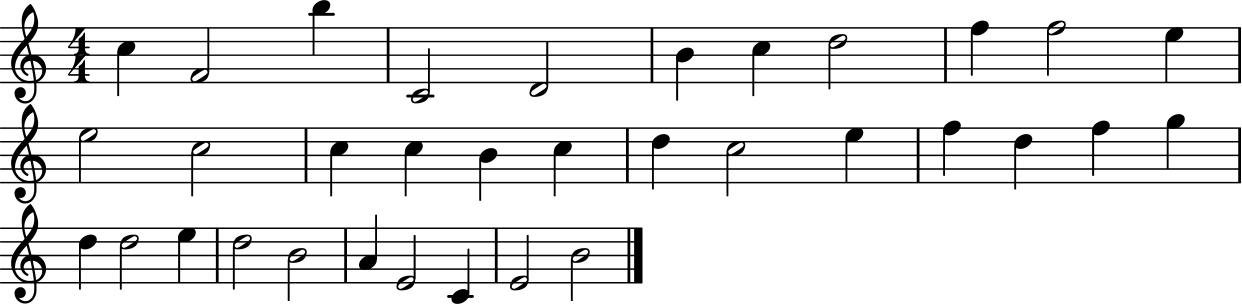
C5/q F4/h B5/q C4/h D4/h B4/q C5/q D5/h F5/q F5/h E5/q E5/h C5/h C5/q C5/q B4/q C5/q D5/q C5/h E5/q F5/q D5/q F5/q G5/q D5/q D5/h E5/q D5/h B4/h A4/q E4/h C4/q E4/h B4/h